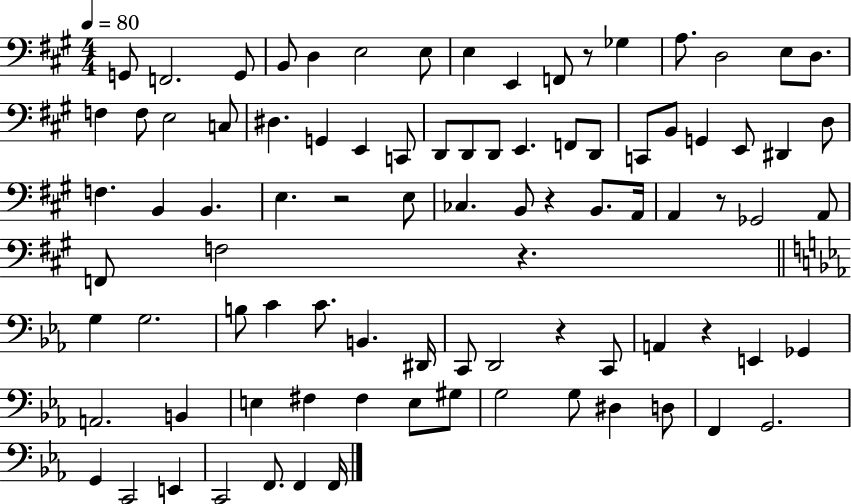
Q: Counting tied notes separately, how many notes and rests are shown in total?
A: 89